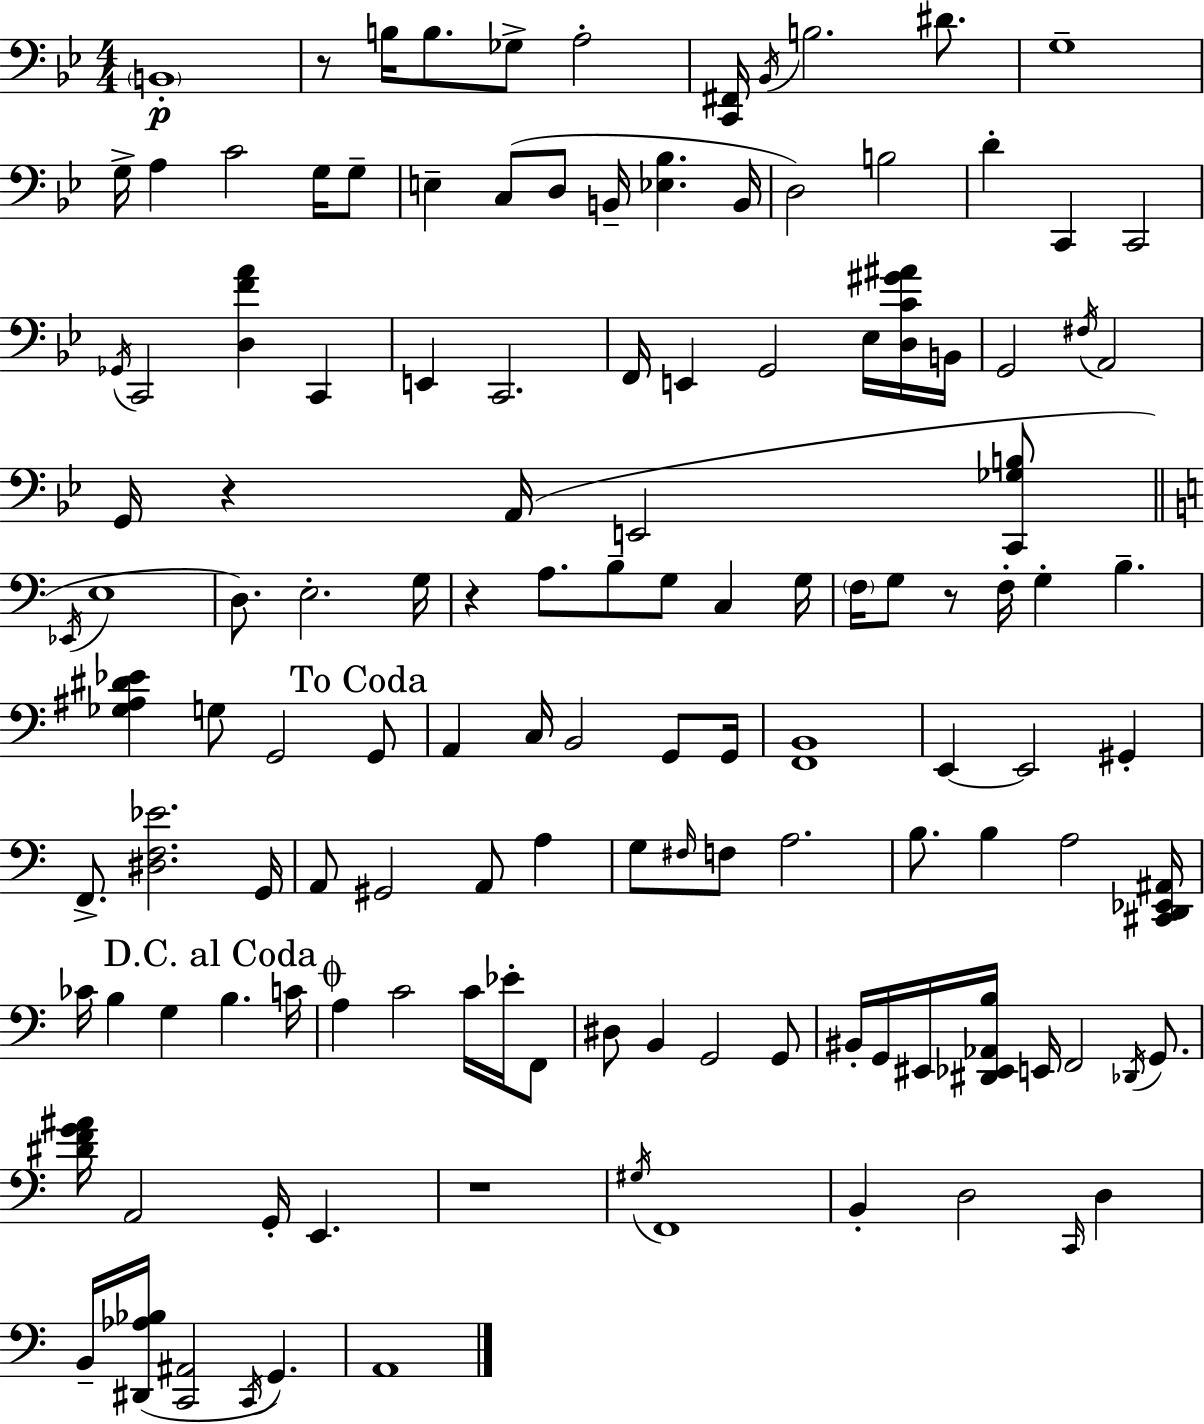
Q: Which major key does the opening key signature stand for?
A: Bb major